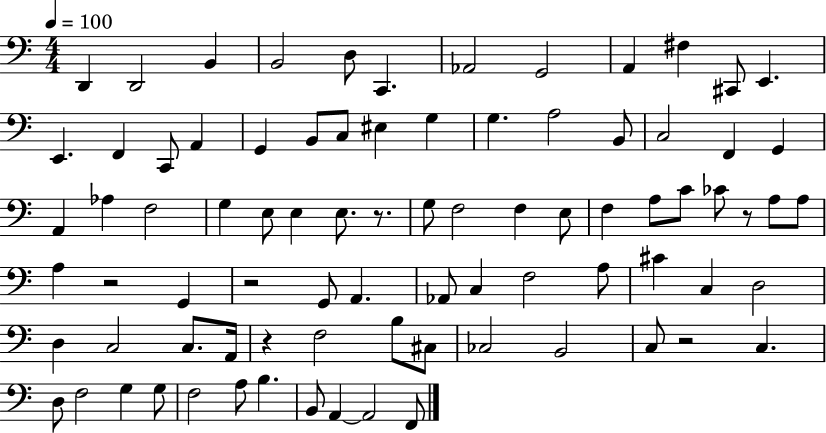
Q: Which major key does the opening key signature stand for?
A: C major